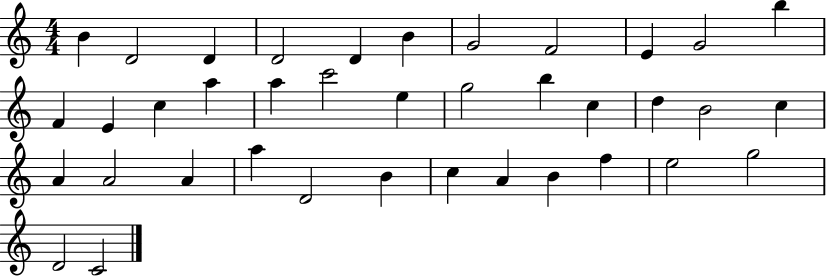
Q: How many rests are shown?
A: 0